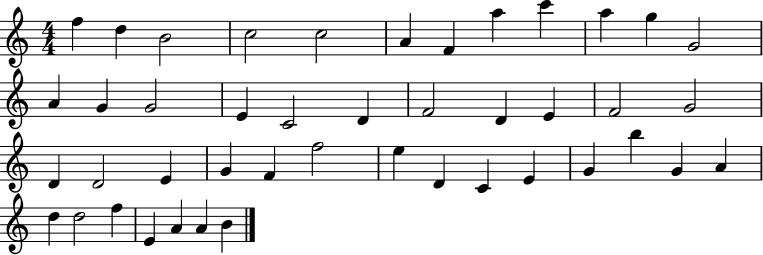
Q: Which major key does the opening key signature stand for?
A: C major